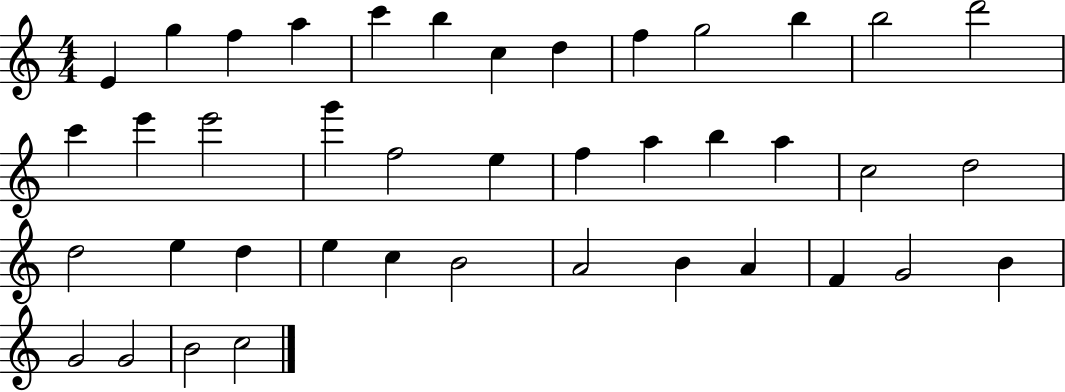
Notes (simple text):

E4/q G5/q F5/q A5/q C6/q B5/q C5/q D5/q F5/q G5/h B5/q B5/h D6/h C6/q E6/q E6/h G6/q F5/h E5/q F5/q A5/q B5/q A5/q C5/h D5/h D5/h E5/q D5/q E5/q C5/q B4/h A4/h B4/q A4/q F4/q G4/h B4/q G4/h G4/h B4/h C5/h